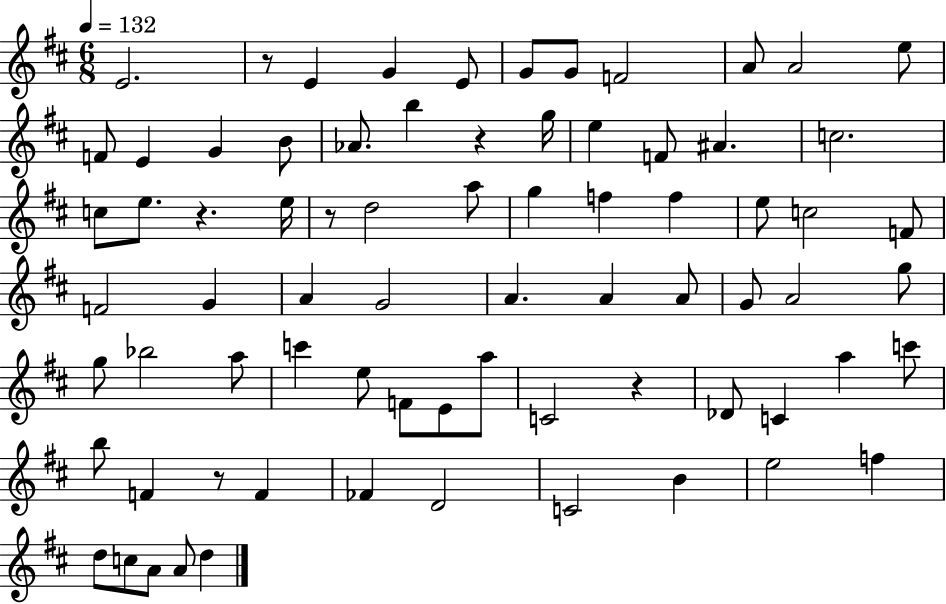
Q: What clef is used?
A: treble